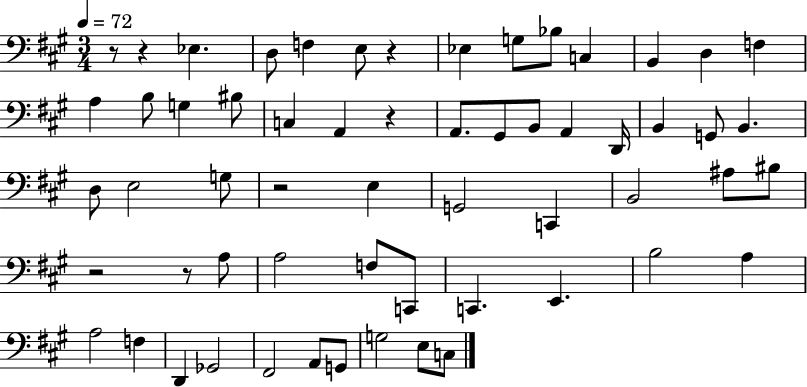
{
  \clef bass
  \numericTimeSignature
  \time 3/4
  \key a \major
  \tempo 4 = 72
  r8 r4 ees4. | d8 f4 e8 r4 | ees4 g8 bes8 c4 | b,4 d4 f4 | \break a4 b8 g4 bis8 | c4 a,4 r4 | a,8. gis,8 b,8 a,4 d,16 | b,4 g,8 b,4. | \break d8 e2 g8 | r2 e4 | g,2 c,4 | b,2 ais8 bis8 | \break r2 r8 a8 | a2 f8 c,8 | c,4. e,4. | b2 a4 | \break a2 f4 | d,4 ges,2 | fis,2 a,8 g,8 | g2 e8 c8 | \break \bar "|."
}